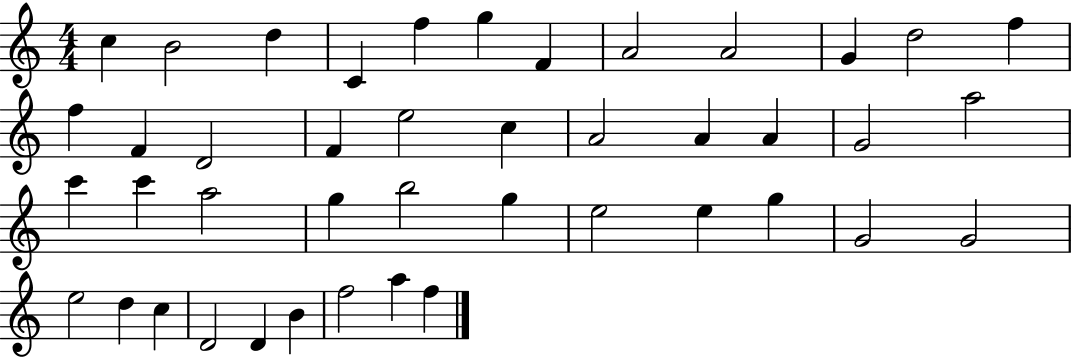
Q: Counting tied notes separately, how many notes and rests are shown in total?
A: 43